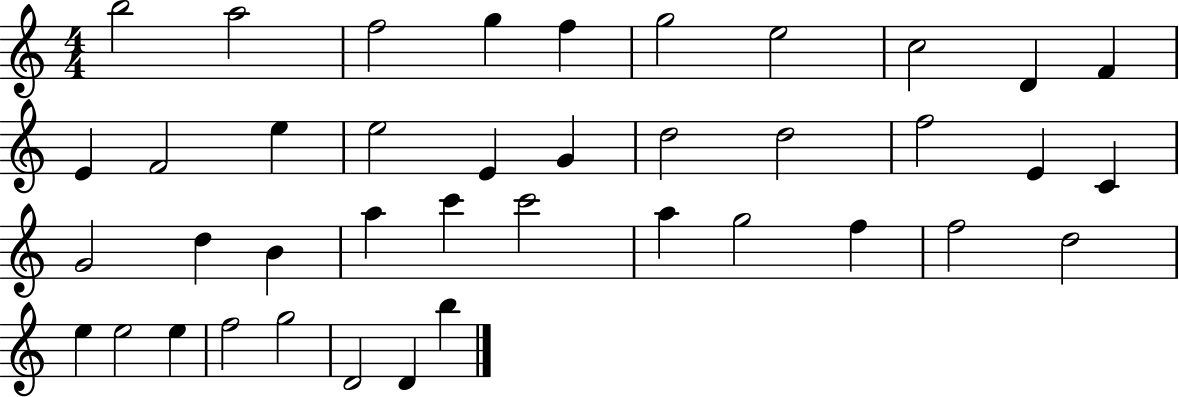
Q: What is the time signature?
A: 4/4